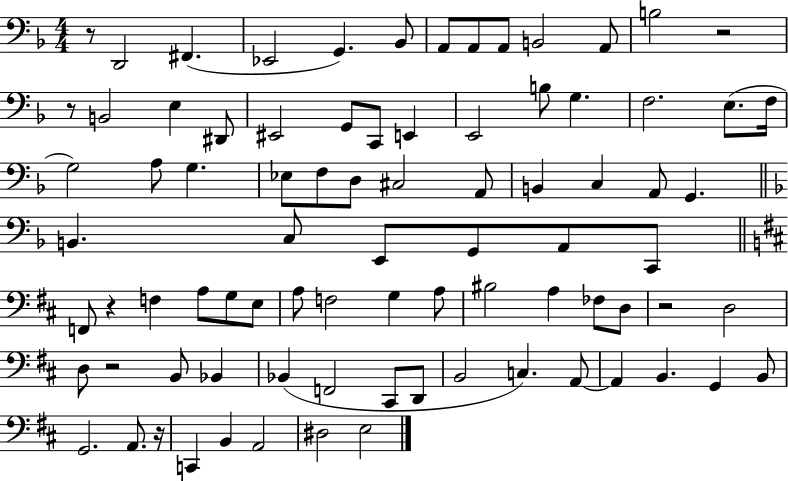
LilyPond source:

{
  \clef bass
  \numericTimeSignature
  \time 4/4
  \key f \major
  r8 d,2 fis,4.( | ees,2 g,4.) bes,8 | a,8 a,8 a,8 b,2 a,8 | b2 r2 | \break r8 b,2 e4 dis,8 | eis,2 g,8 c,8 e,4 | e,2 b8 g4. | f2. e8.( f16 | \break g2) a8 g4. | ees8 f8 d8 cis2 a,8 | b,4 c4 a,8 g,4. | \bar "||" \break \key f \major b,4. c8 e,8 g,8 a,8 c,8 | \bar "||" \break \key b \minor f,8 r4 f4 a8 g8 e8 | a8 f2 g4 a8 | bis2 a4 fes8 d8 | r2 d2 | \break d8 r2 b,8 bes,4 | bes,4( f,2 cis,8 d,8 | b,2 c4.) a,8~ | a,4 b,4. g,4 b,8 | \break g,2. a,8. r16 | c,4 b,4 a,2 | dis2 e2 | \bar "|."
}